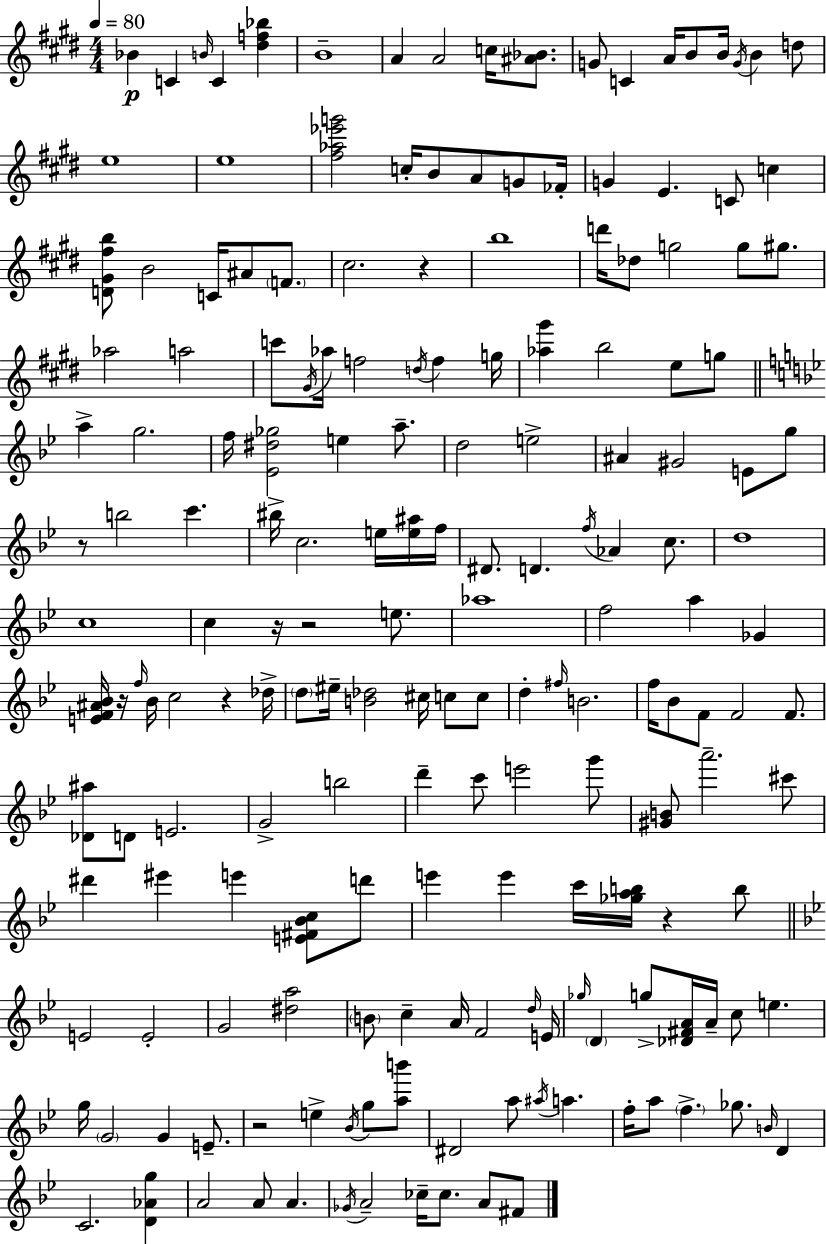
{
  \clef treble
  \numericTimeSignature
  \time 4/4
  \key e \major
  \tempo 4 = 80
  bes'4\p c'4 \grace { b'16 } c'4 <dis'' f'' bes''>4 | b'1-- | a'4 a'2 c''16 <ais' bes'>8. | g'8 c'4 a'16 b'8 b'16 \acciaccatura { g'16 } b'4 d''8 | \break e''1 | e''1 | <fis'' aes'' ees''' g'''>2 c''16-. b'8 a'8 g'8 fes'16-. | g'4 e'4. c'8 c''4 | \break <d' gis' fis'' b''>8 b'2 c'16 ais'8 \parenthesize f'8. | cis''2. r4 | b''1 | d'''16 des''8 g''2 g''8 gis''8. | \break aes''2 a''2 | c'''8 \acciaccatura { gis'16 } aes''16 f''2 \acciaccatura { d''16 } f''4 g''16 | <aes'' gis'''>4 b''2 e''8 g''8 | \bar "||" \break \key g \minor a''4-> g''2. | f''16 <ees' dis'' ges''>2 e''4 a''8.-- | d''2 e''2-> | ais'4 gis'2 e'8 g''8 | \break r8 b''2 c'''4. | bis''16-> c''2. e''16 <e'' ais''>16 f''16 | dis'8. d'4. \acciaccatura { f''16 } aes'4 c''8. | d''1 | \break c''1 | c''4 r16 r2 e''8. | aes''1 | f''2 a''4 ges'4 | \break <e' f' ais' bes'>16 r16 \grace { f''16 } bes'16 c''2 r4 des''16-> | \parenthesize d''8 eis''16-- <b' des''>2 cis''16 c''8 c''8 | d''4-. \grace { fis''16 } b'2. | f''16 bes'8 f'8 f'2 f'8. | \break <des' ais''>8 d'8 e'2. | g'2-> b''2 | d'''4-- c'''8 e'''2 g'''8 | <gis' b'>8 a'''2.-- cis'''8 | \break dis'''4 eis'''4 e'''4 <e' fis' bes' c''>8 d'''8 | e'''4 e'''4 c'''16 <ges'' a'' b''>16 r4 b''8 | \bar "||" \break \key bes \major e'2 e'2-. | g'2 <dis'' a''>2 | \parenthesize b'8 c''4-- a'16 f'2 \grace { d''16 } e'16 | \grace { ges''16 } \parenthesize d'4 g''8-> <des' fis' a'>16 a'16-- c''8 e''4. | \break g''16 \parenthesize g'2 g'4 e'8.-- | r2 e''4-> \acciaccatura { bes'16 } g''8 <a'' b'''>8 | dis'2 a''8 \acciaccatura { ais''16 } a''4. | f''16-. a''8 \parenthesize f''4.-> ges''8. \grace { b'16 } d'4 | \break c'2. <d' aes' g''>4 | a'2 a'8 a'4. | \acciaccatura { ges'16 } a'2-- ces''16-- ces''8. a'8 fis'8 | \bar "|."
}